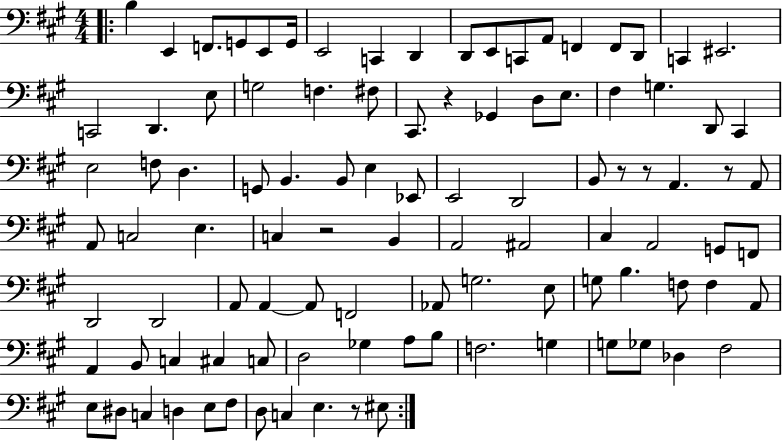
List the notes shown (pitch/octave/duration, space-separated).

B3/q E2/q F2/e. G2/e E2/e G2/s E2/h C2/q D2/q D2/e E2/e C2/e A2/e F2/q F2/e D2/e C2/q E#2/h. C2/h D2/q. E3/e G3/h F3/q. F#3/e C#2/e. R/q Gb2/q D3/e E3/e. F#3/q G3/q. D2/e C#2/q E3/h F3/e D3/q. G2/e B2/q. B2/e E3/q Eb2/e E2/h D2/h B2/e R/e R/e A2/q. R/e A2/e A2/e C3/h E3/q. C3/q R/h B2/q A2/h A#2/h C#3/q A2/h G2/e F2/e D2/h D2/h A2/e A2/q A2/e F2/h Ab2/e G3/h. E3/e G3/e B3/q. F3/e F3/q A2/e A2/q B2/e C3/q C#3/q C3/e D3/h Gb3/q A3/e B3/e F3/h. G3/q G3/e Gb3/e Db3/q F#3/h E3/e D#3/e C3/q D3/q E3/e F#3/e D3/e C3/q E3/q. R/e E#3/e